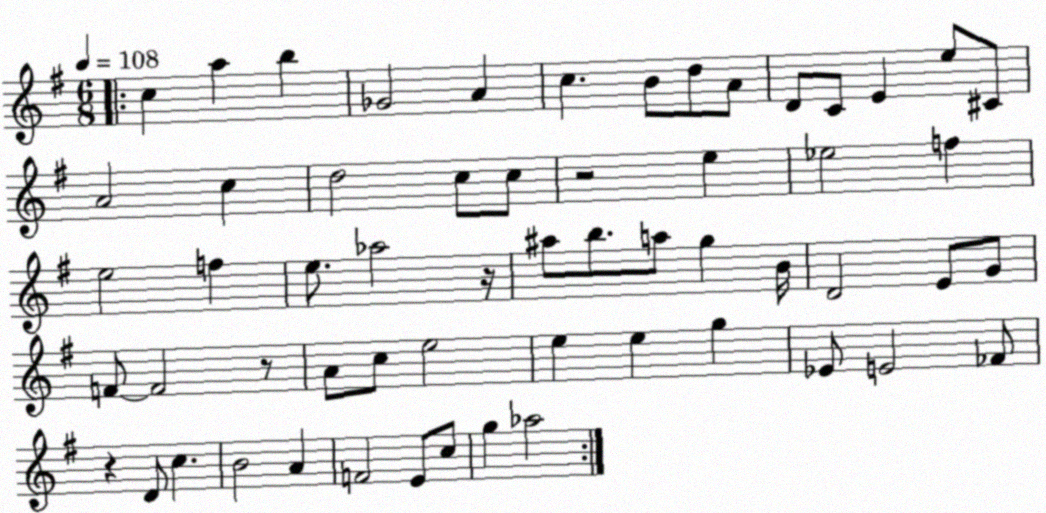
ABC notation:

X:1
T:
M:6/8
L:1/8
Q:1/4=108
K:G
|: c2 a2 b2 | _G4 A2 | c3 B d A | D C E2 e ^C |
A4 c2 | d4 c c | z4 e2 | _e4 =f2 |
e4 =f2 | e3/2 _a4 z/2 | ^a b3/2 =a g2 B/2 | D4 E G |
=F- =F4 z | A c e4 | e2 e2 g2 | _E =E4 _F |
z2 D c3 | B4 A2 | =F4 E c | g2 _a4 :|